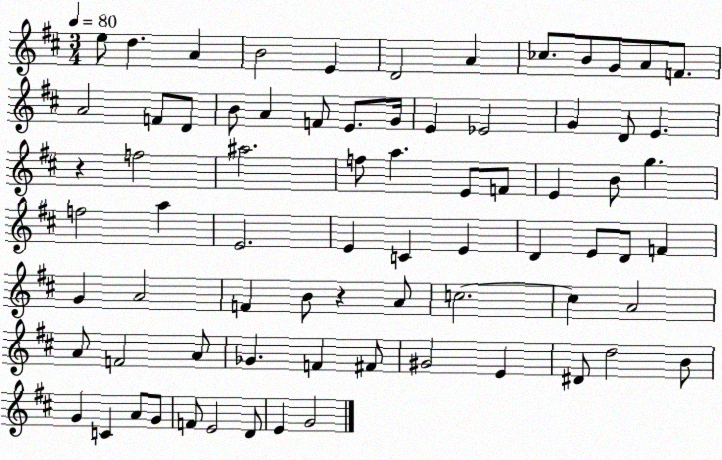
X:1
T:
M:3/4
L:1/8
Q:1/4=80
K:D
e d3 A2 | B4 E2 | D4 A2 | _c3/2 B G A =F3/2 |
A4 =F D | B A2 =F E3/2 G/2 | E2 _E4 | G2 D E3 |
z2 =f4 | ^a6 | =f a3 E =F | E2 B g3 |
=f4 a2 | E6 | E2 =C2 E2 | D2 E D =F2 |
G2 A4 | =F2 B z2 A | =c6- | =c2 A4 |
A =F4 A | _G3 =F2 ^F | ^G4 E2 | ^D =d4 B |
G2 =C2 A G | =F E4 D | E2 G4 |]